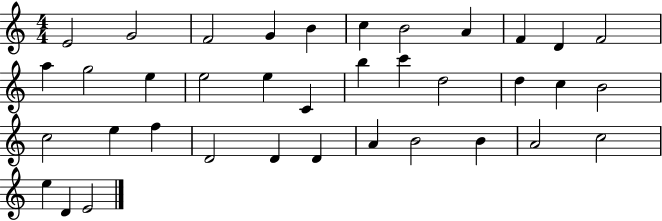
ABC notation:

X:1
T:
M:4/4
L:1/8
K:C
E4 G4 | F4 G2 B2 | c2 B4 A2 | F2 D2 F4 |
a2 g4 e2 | e4 e2 C2 | b2 c'2 d4 | d2 c2 B4 |
c4 e2 f2 | D4 D2 D2 | A2 B4 B2 | A4 c4 |
e2 D2 E4 |]